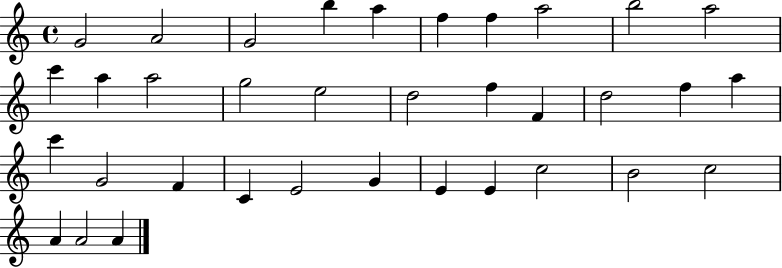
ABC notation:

X:1
T:
M:C
L:1/8
K:C
G4 A4 | G4 b2 a2 | f2 f2 a4 | b4 a4 |
c'2 a2 a4 | g4 e4 | d4 f2 F2 | d4 f2 a2 |
c'2 G4 F2 | C2 E4 G2 | E2 E2 c4 | B4 c4 |
A2 A4 A2 |]